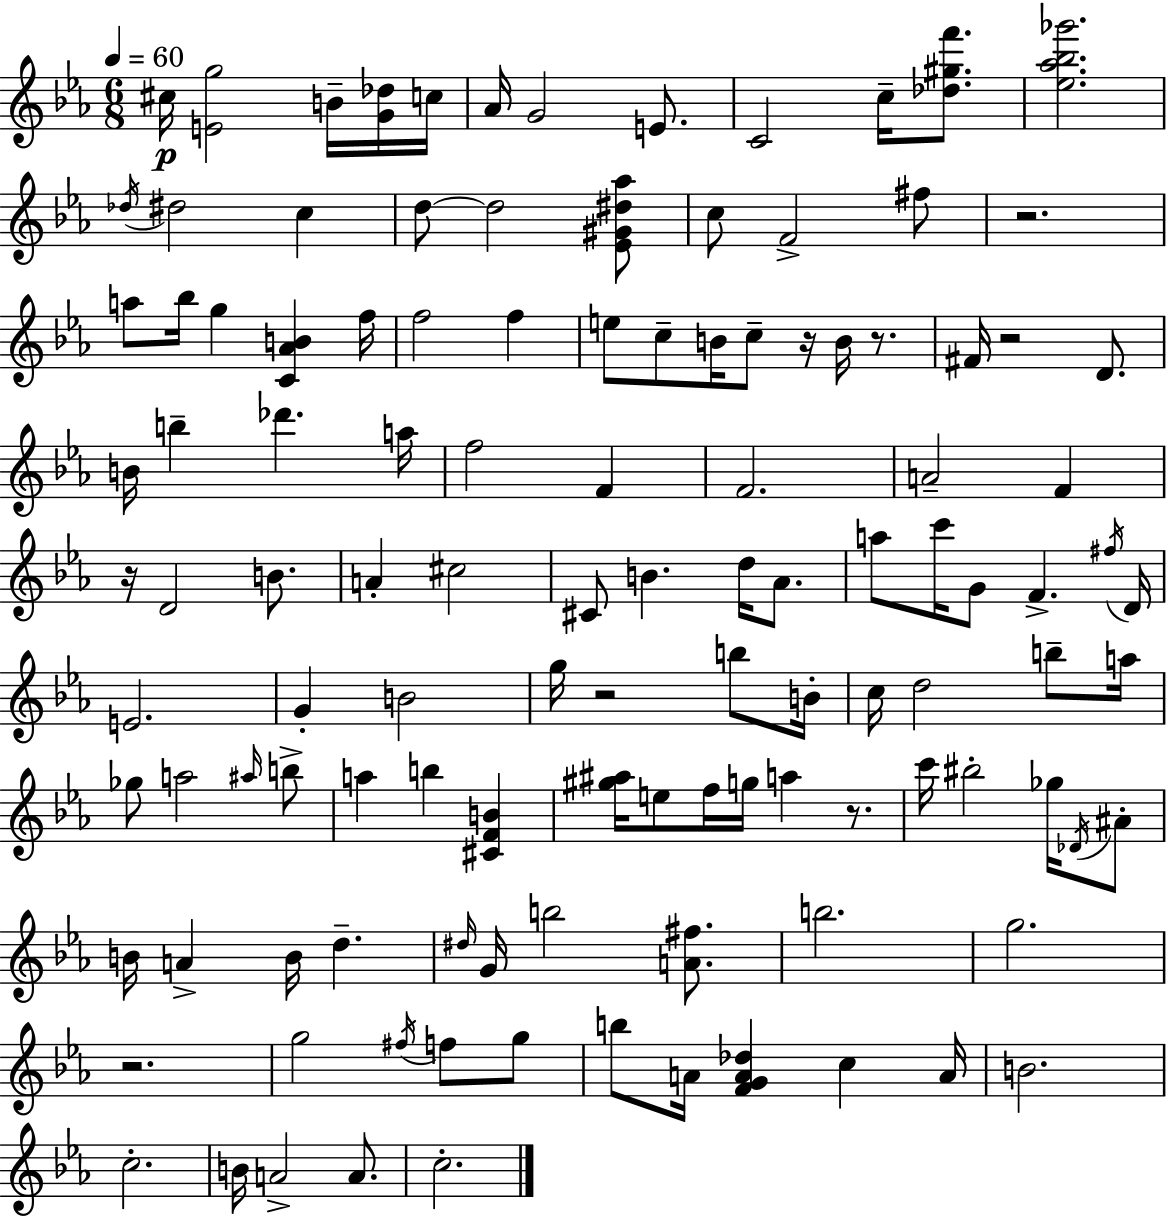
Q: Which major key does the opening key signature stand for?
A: Eb major